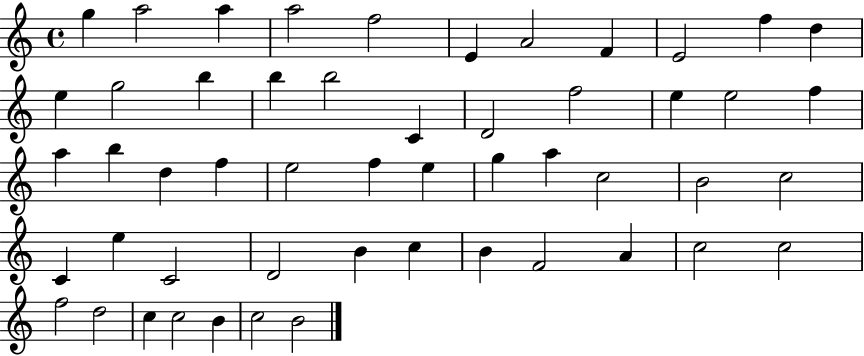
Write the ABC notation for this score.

X:1
T:
M:C
L:1/8
K:C
g2 a4 a2 | a4 f4 | E2 A4 F2 | E4 f2 d2 |
e2 g4 b2 | b2 b4 C2 | D4 f4 | e2 e4 f2 |
a2 b2 d2 f2 | e4 f2 e2 | g2 a2 c4 | B4 c4 |
C2 e2 C4 | D4 B2 c2 | B2 F4 A2 | c4 c4 |
f4 d4 | c2 c4 B2 | c4 B4 |]